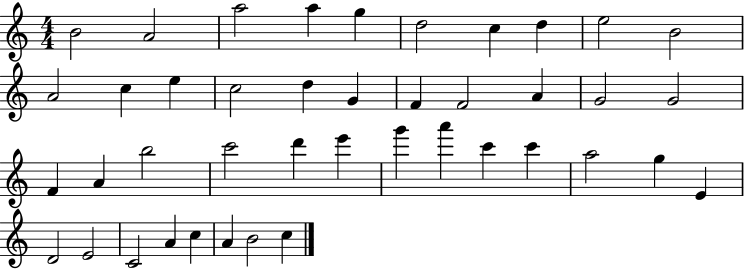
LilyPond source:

{
  \clef treble
  \numericTimeSignature
  \time 4/4
  \key c \major
  b'2 a'2 | a''2 a''4 g''4 | d''2 c''4 d''4 | e''2 b'2 | \break a'2 c''4 e''4 | c''2 d''4 g'4 | f'4 f'2 a'4 | g'2 g'2 | \break f'4 a'4 b''2 | c'''2 d'''4 e'''4 | g'''4 a'''4 c'''4 c'''4 | a''2 g''4 e'4 | \break d'2 e'2 | c'2 a'4 c''4 | a'4 b'2 c''4 | \bar "|."
}